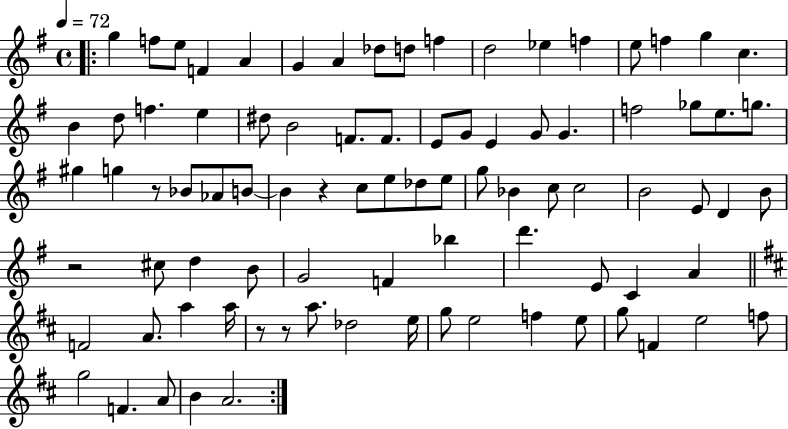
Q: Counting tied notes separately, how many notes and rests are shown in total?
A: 87